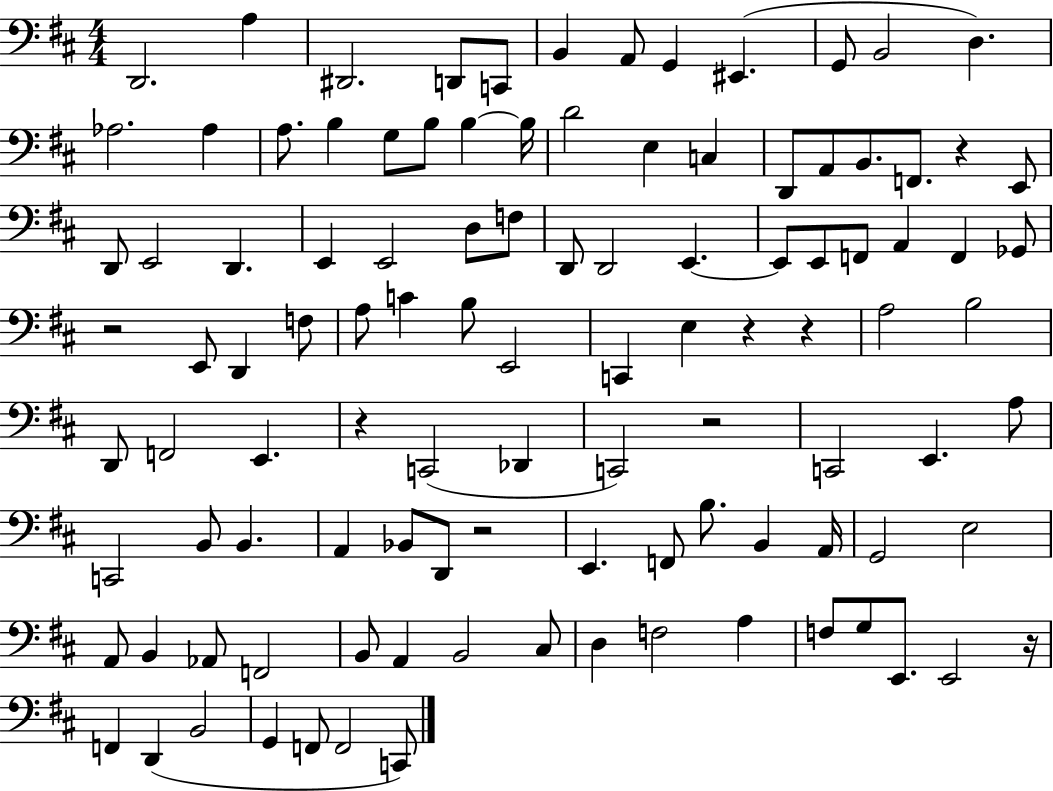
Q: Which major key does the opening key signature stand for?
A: D major